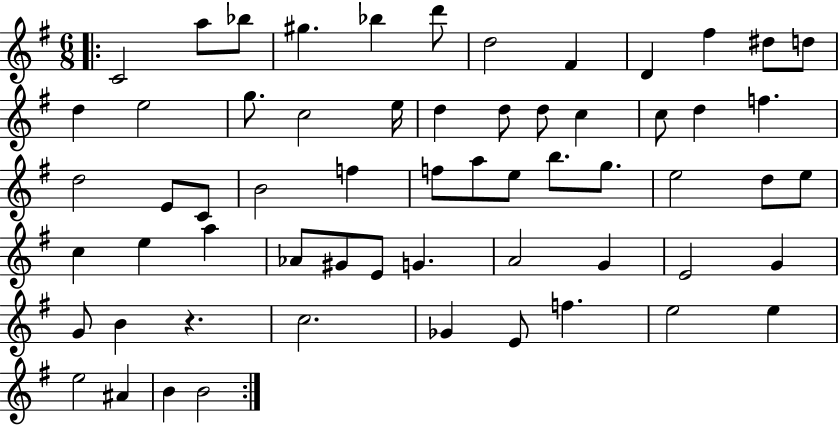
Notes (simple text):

C4/h A5/e Bb5/e G#5/q. Bb5/q D6/e D5/h F#4/q D4/q F#5/q D#5/e D5/e D5/q E5/h G5/e. C5/h E5/s D5/q D5/e D5/e C5/q C5/e D5/q F5/q. D5/h E4/e C4/e B4/h F5/q F5/e A5/e E5/e B5/e. G5/e. E5/h D5/e E5/e C5/q E5/q A5/q Ab4/e G#4/e E4/e G4/q. A4/h G4/q E4/h G4/q G4/e B4/q R/q. C5/h. Gb4/q E4/e F5/q. E5/h E5/q E5/h A#4/q B4/q B4/h